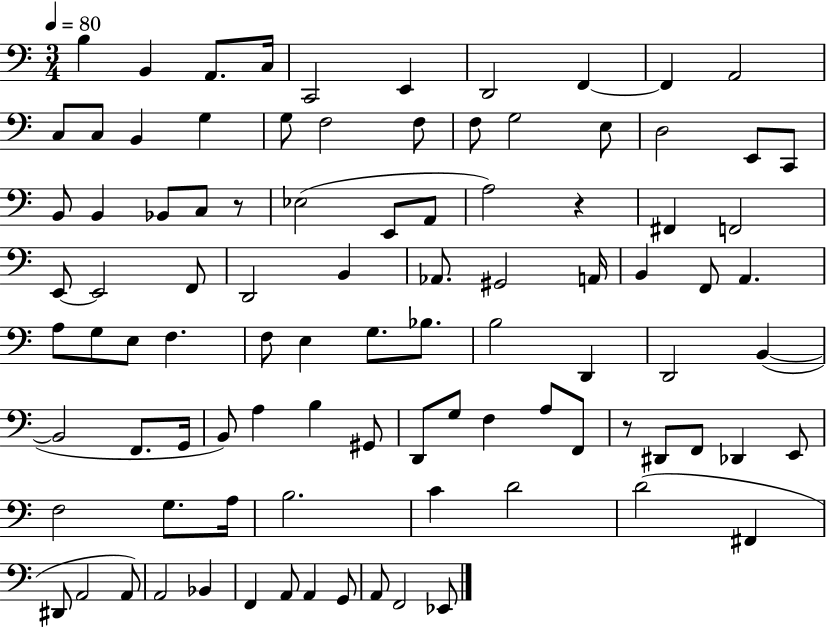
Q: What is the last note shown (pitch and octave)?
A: Eb2